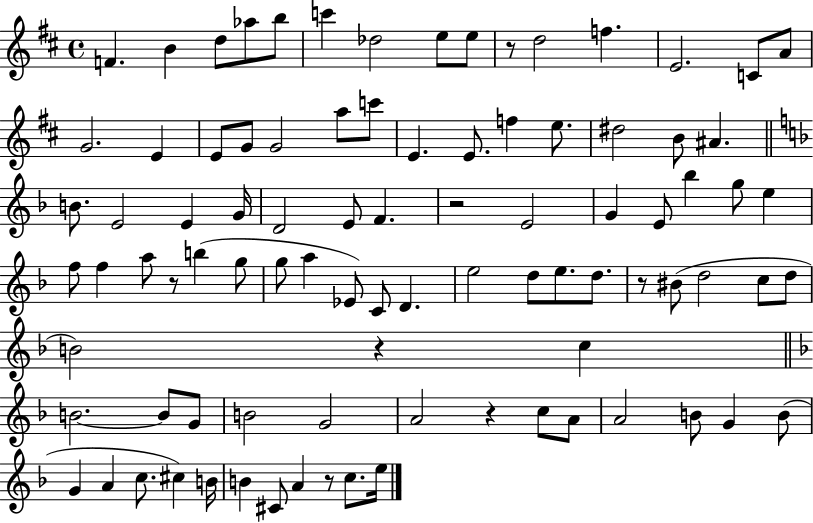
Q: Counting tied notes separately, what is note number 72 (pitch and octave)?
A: G4